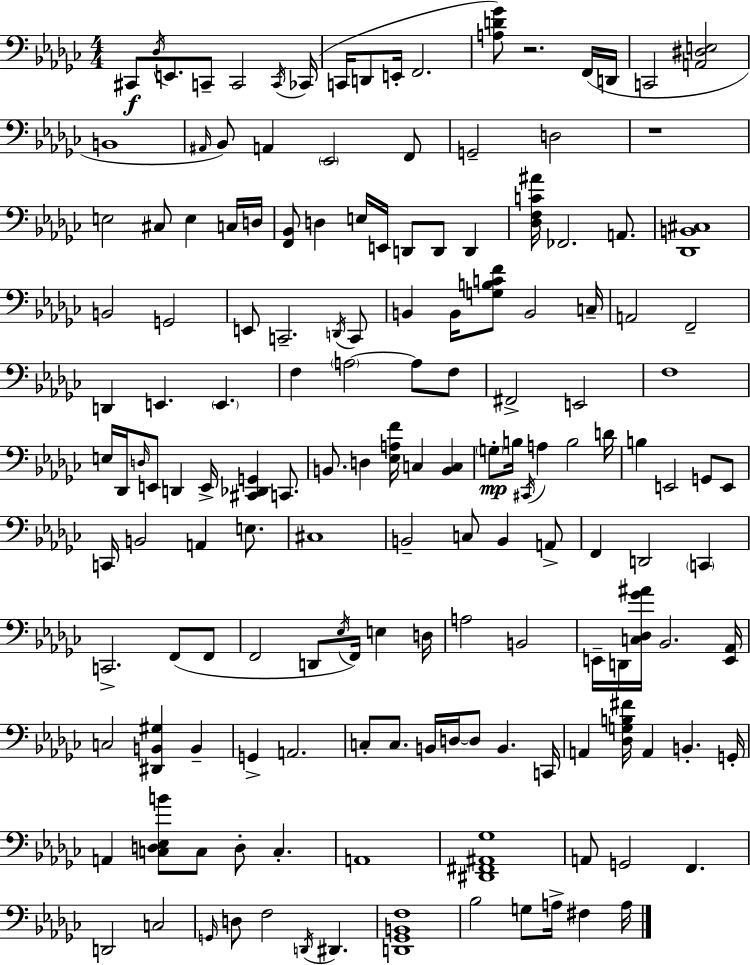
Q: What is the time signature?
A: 4/4